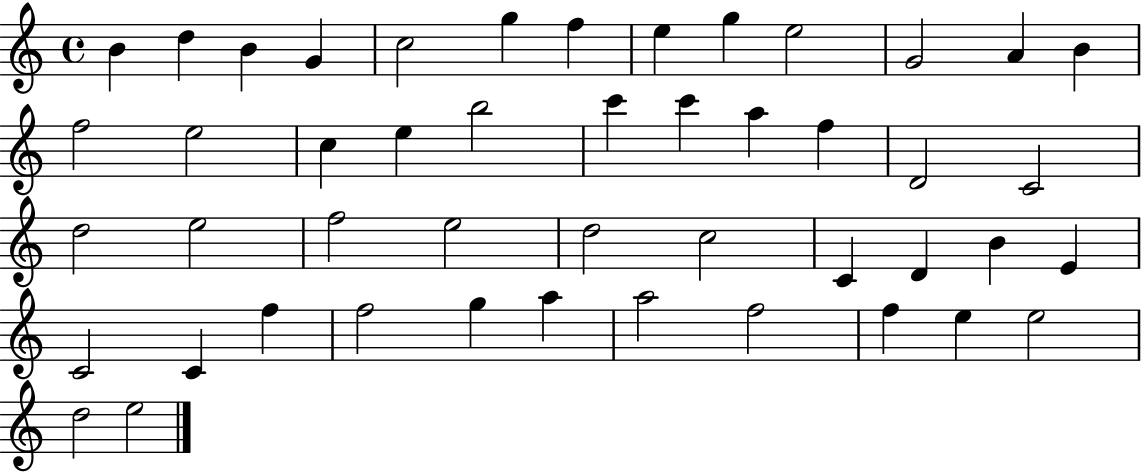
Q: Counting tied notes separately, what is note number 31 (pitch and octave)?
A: C4